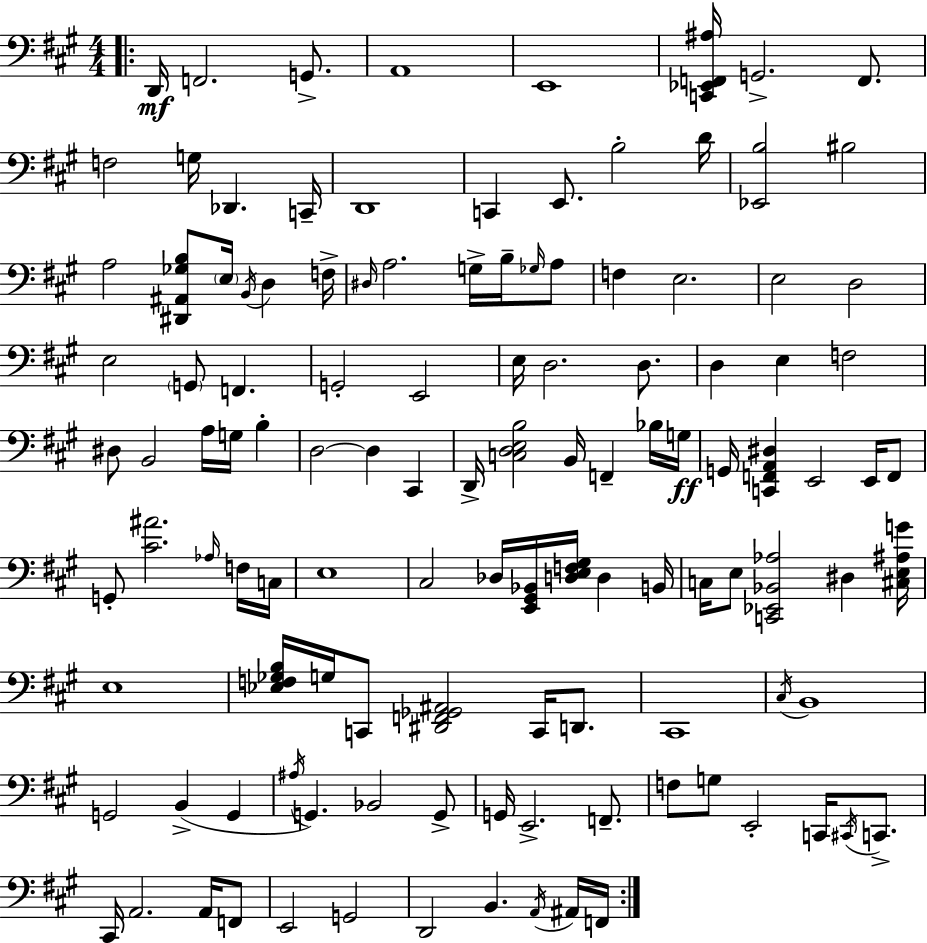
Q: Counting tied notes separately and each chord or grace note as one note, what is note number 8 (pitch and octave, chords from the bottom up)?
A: F2